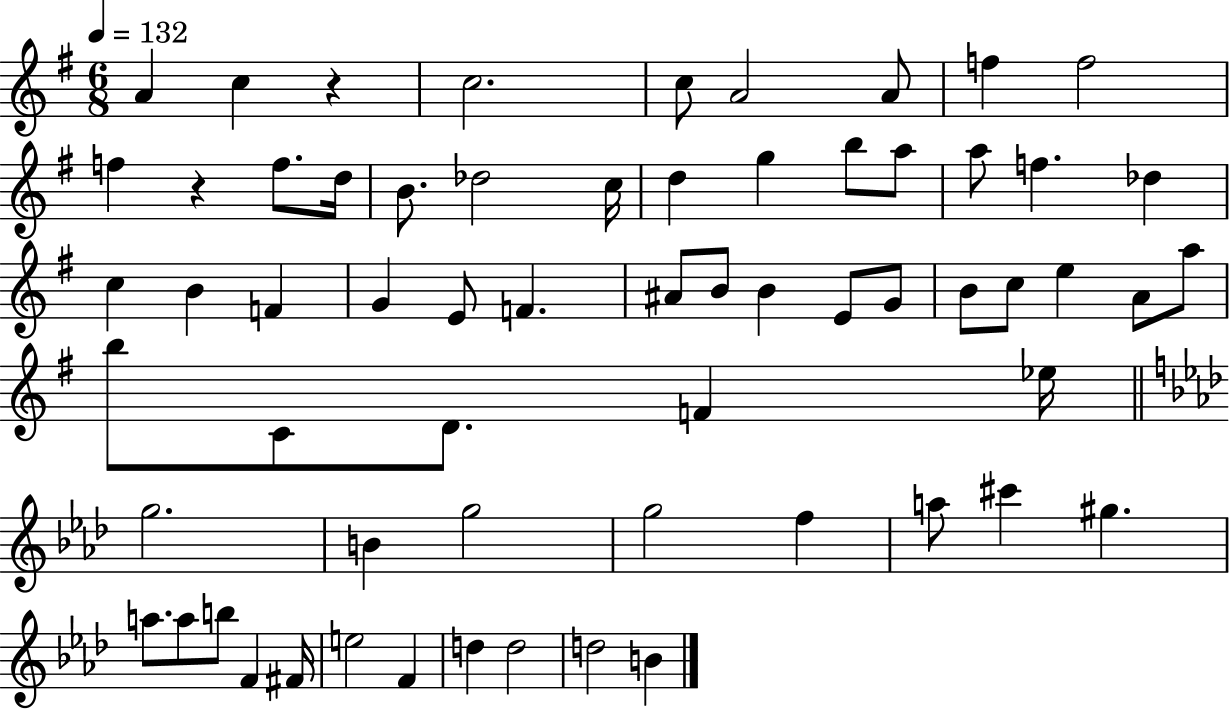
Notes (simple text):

A4/q C5/q R/q C5/h. C5/e A4/h A4/e F5/q F5/h F5/q R/q F5/e. D5/s B4/e. Db5/h C5/s D5/q G5/q B5/e A5/e A5/e F5/q. Db5/q C5/q B4/q F4/q G4/q E4/e F4/q. A#4/e B4/e B4/q E4/e G4/e B4/e C5/e E5/q A4/e A5/e B5/e C4/e D4/e. F4/q Eb5/s G5/h. B4/q G5/h G5/h F5/q A5/e C#6/q G#5/q. A5/e. A5/e B5/e F4/q F#4/s E5/h F4/q D5/q D5/h D5/h B4/q